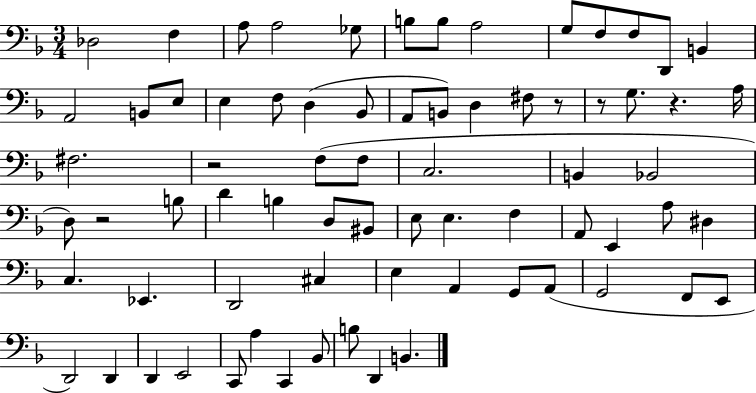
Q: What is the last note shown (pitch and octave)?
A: B2